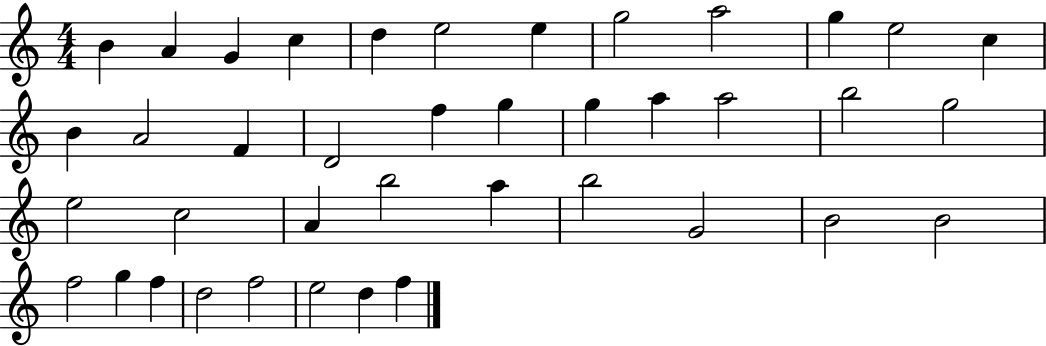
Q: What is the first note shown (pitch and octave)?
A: B4